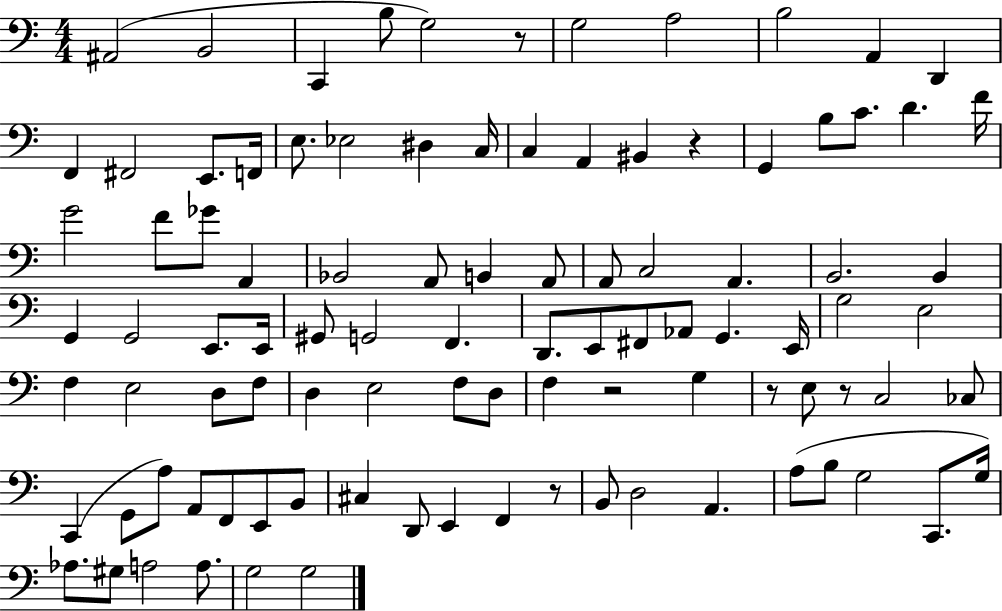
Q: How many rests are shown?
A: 6